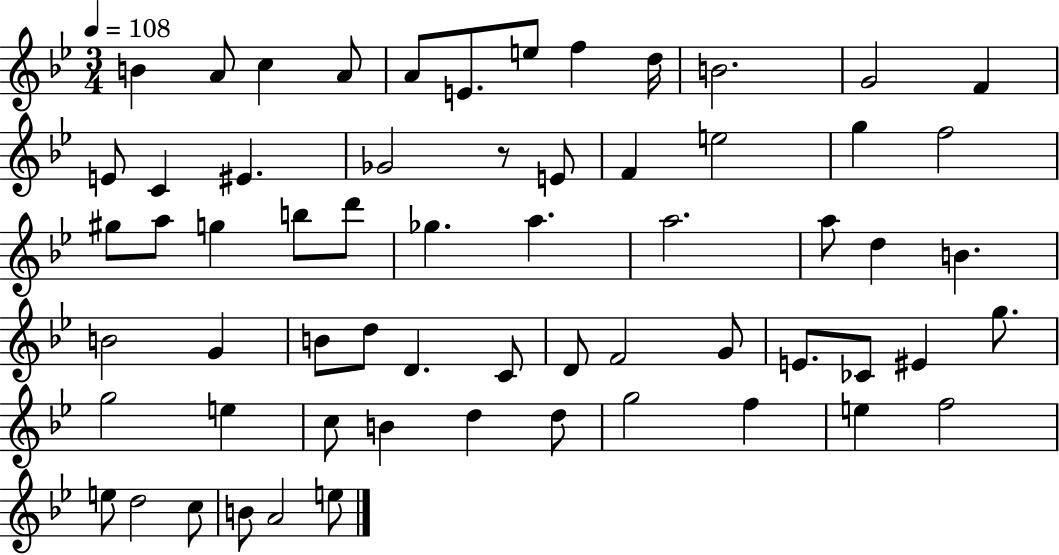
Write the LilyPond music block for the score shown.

{
  \clef treble
  \numericTimeSignature
  \time 3/4
  \key bes \major
  \tempo 4 = 108
  b'4 a'8 c''4 a'8 | a'8 e'8. e''8 f''4 d''16 | b'2. | g'2 f'4 | \break e'8 c'4 eis'4. | ges'2 r8 e'8 | f'4 e''2 | g''4 f''2 | \break gis''8 a''8 g''4 b''8 d'''8 | ges''4. a''4. | a''2. | a''8 d''4 b'4. | \break b'2 g'4 | b'8 d''8 d'4. c'8 | d'8 f'2 g'8 | e'8. ces'8 eis'4 g''8. | \break g''2 e''4 | c''8 b'4 d''4 d''8 | g''2 f''4 | e''4 f''2 | \break e''8 d''2 c''8 | b'8 a'2 e''8 | \bar "|."
}